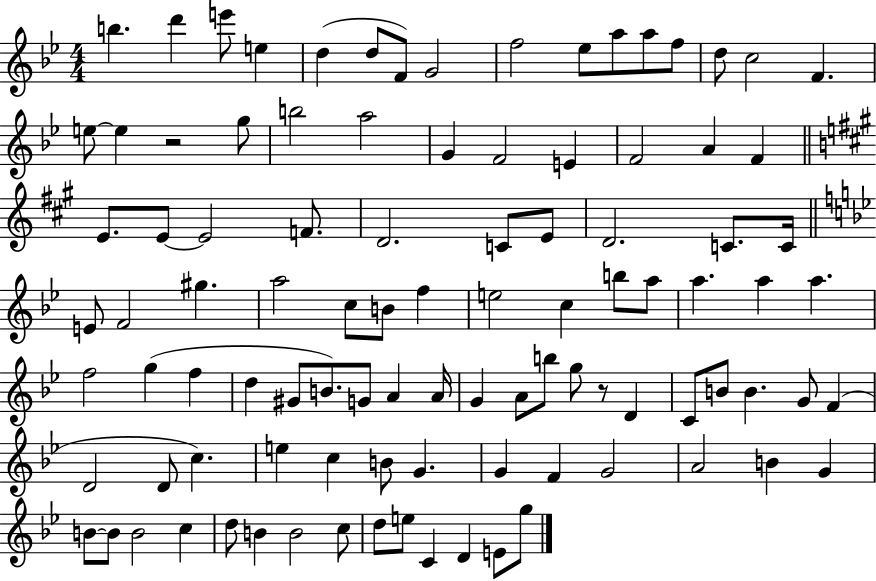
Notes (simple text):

B5/q. D6/q E6/e E5/q D5/q D5/e F4/e G4/h F5/h Eb5/e A5/e A5/e F5/e D5/e C5/h F4/q. E5/e E5/q R/h G5/e B5/h A5/h G4/q F4/h E4/q F4/h A4/q F4/q E4/e. E4/e E4/h F4/e. D4/h. C4/e E4/e D4/h. C4/e. C4/s E4/e F4/h G#5/q. A5/h C5/e B4/e F5/q E5/h C5/q B5/e A5/e A5/q. A5/q A5/q. F5/h G5/q F5/q D5/q G#4/e B4/e. G4/e A4/q A4/s G4/q A4/e B5/e G5/e R/e D4/q C4/e B4/e B4/q. G4/e F4/q D4/h D4/e C5/q. E5/q C5/q B4/e G4/q. G4/q F4/q G4/h A4/h B4/q G4/q B4/e B4/e B4/h C5/q D5/e B4/q B4/h C5/e D5/e E5/e C4/q D4/q E4/e G5/e